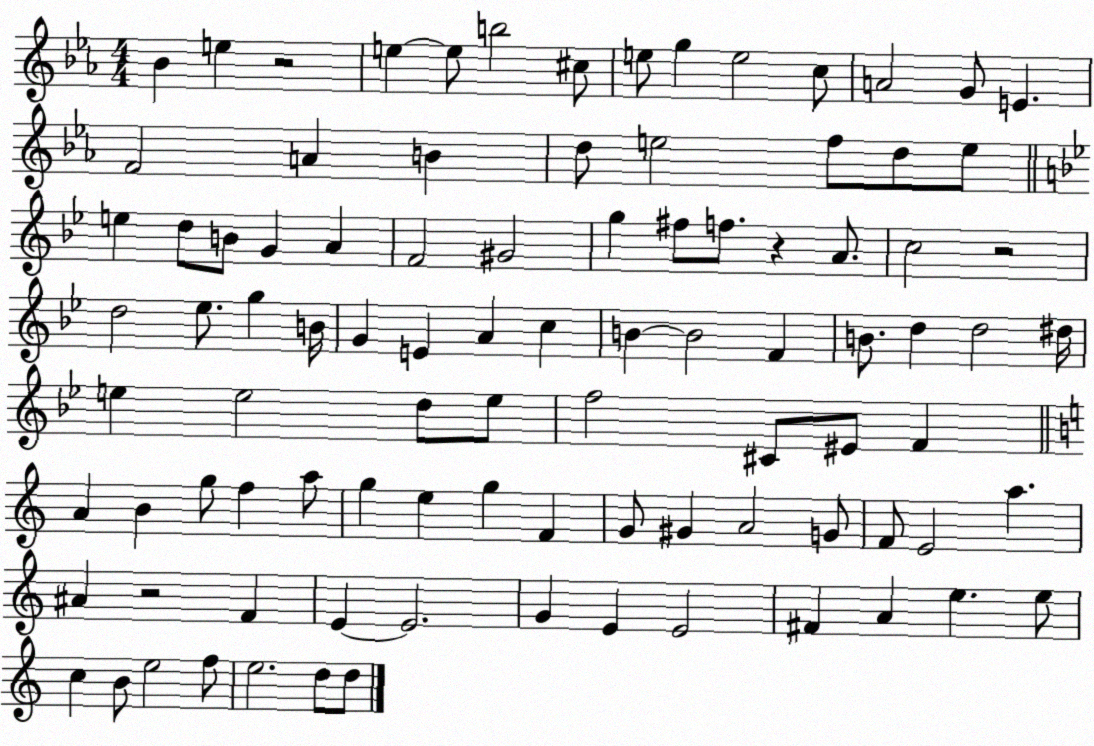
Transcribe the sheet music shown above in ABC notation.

X:1
T:
M:4/4
L:1/8
K:Eb
B2 =e2 z4 | =e2- =e =b4 ^c | =e g2 =e4 c | =A4 G =E3 |
F4 =A2 =B2 | d =e4 f d =e ||
K:Bb
=e2 d =B G2 A2 | F4 ^G4 | g2 ^f =f3/2 z2 A3/2 | c4 z4 |
d4 e3/2 g2 =B/2 | G2 =E2 A2 c2 | =B2- =B4 F2 | =B3/2 d2 d4 ^d/2 |
=e2 =e4 d =e | f4 ^C ^E F2 ||
K:C
A2 B2 g f2 a | g2 e2 g2 F2 | G ^G2 A4 =G | F E4 a3 |
^A2 z4 F2 | E2- E6 | G2 E2 E4 | ^F2 A2 e3 e |
c2 B e4 f | e6 d d |]